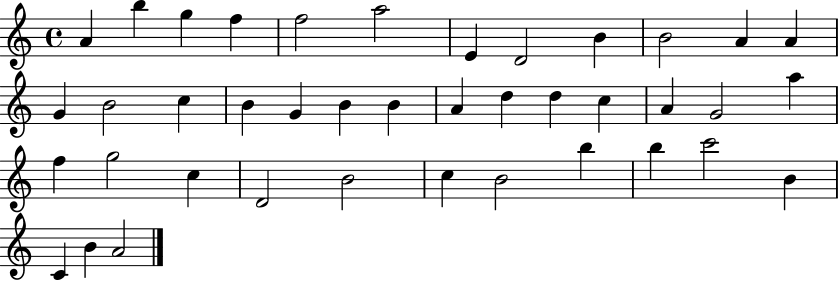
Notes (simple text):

A4/q B5/q G5/q F5/q F5/h A5/h E4/q D4/h B4/q B4/h A4/q A4/q G4/q B4/h C5/q B4/q G4/q B4/q B4/q A4/q D5/q D5/q C5/q A4/q G4/h A5/q F5/q G5/h C5/q D4/h B4/h C5/q B4/h B5/q B5/q C6/h B4/q C4/q B4/q A4/h